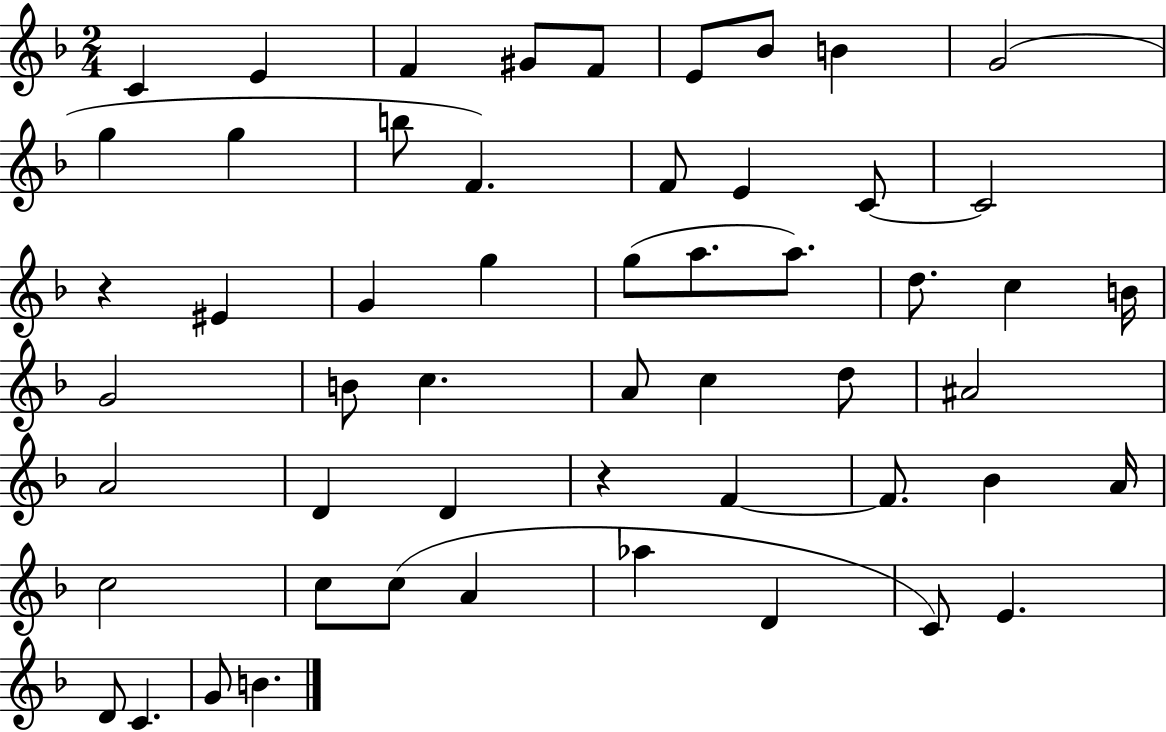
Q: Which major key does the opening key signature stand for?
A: F major